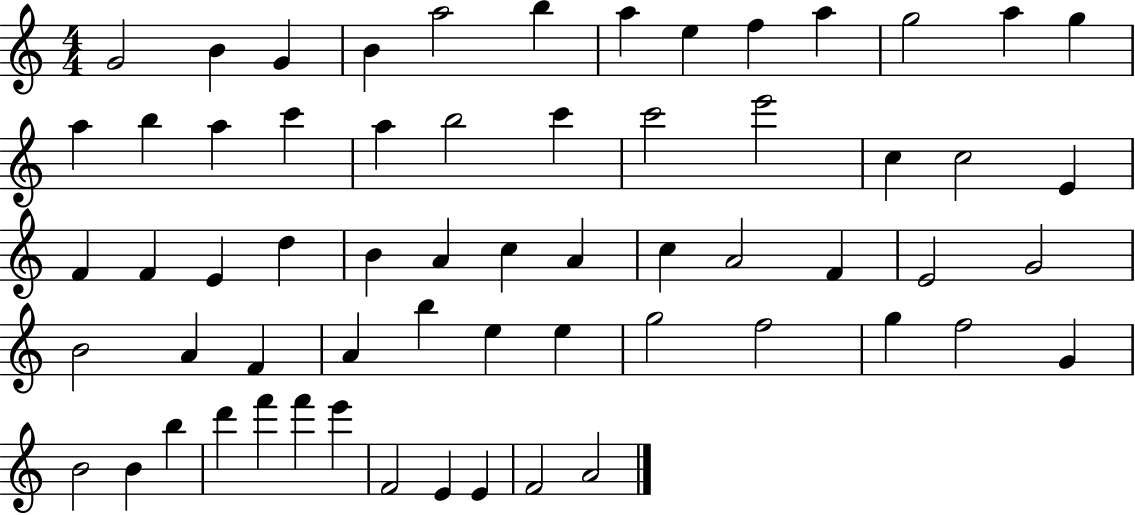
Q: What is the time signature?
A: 4/4